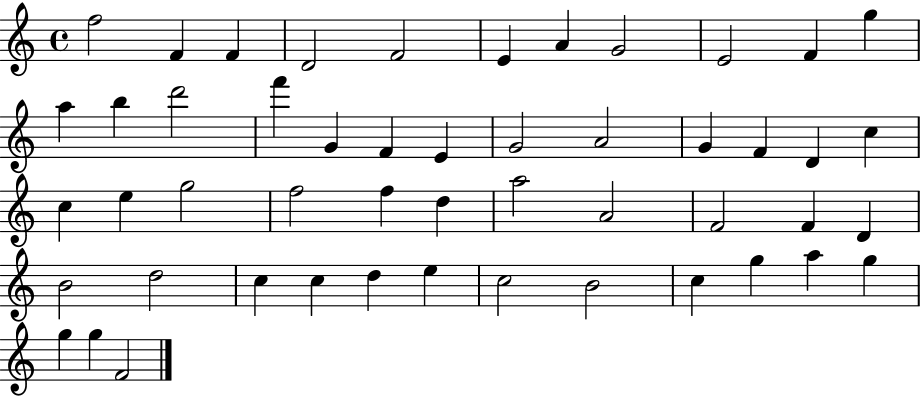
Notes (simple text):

F5/h F4/q F4/q D4/h F4/h E4/q A4/q G4/h E4/h F4/q G5/q A5/q B5/q D6/h F6/q G4/q F4/q E4/q G4/h A4/h G4/q F4/q D4/q C5/q C5/q E5/q G5/h F5/h F5/q D5/q A5/h A4/h F4/h F4/q D4/q B4/h D5/h C5/q C5/q D5/q E5/q C5/h B4/h C5/q G5/q A5/q G5/q G5/q G5/q F4/h